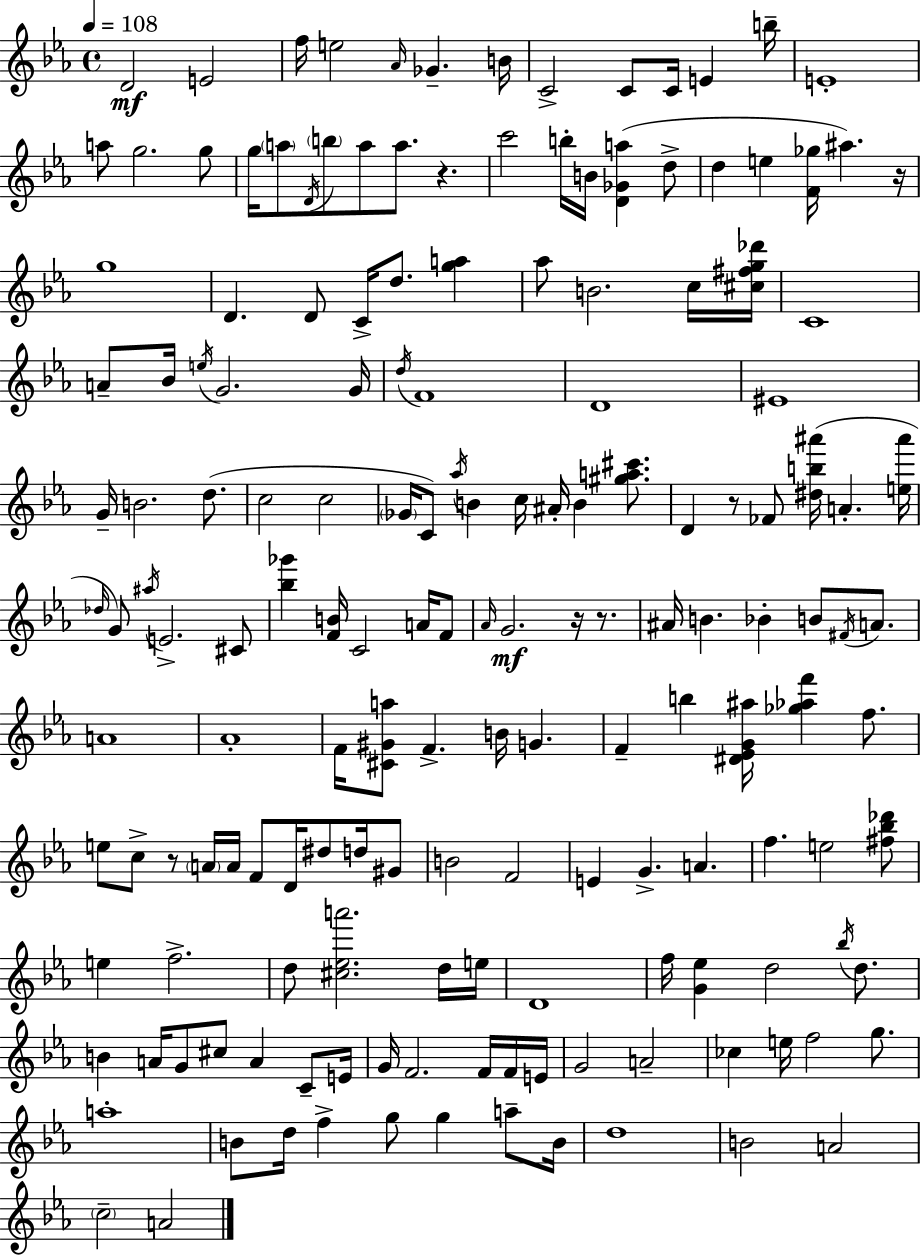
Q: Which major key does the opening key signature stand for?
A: Eb major